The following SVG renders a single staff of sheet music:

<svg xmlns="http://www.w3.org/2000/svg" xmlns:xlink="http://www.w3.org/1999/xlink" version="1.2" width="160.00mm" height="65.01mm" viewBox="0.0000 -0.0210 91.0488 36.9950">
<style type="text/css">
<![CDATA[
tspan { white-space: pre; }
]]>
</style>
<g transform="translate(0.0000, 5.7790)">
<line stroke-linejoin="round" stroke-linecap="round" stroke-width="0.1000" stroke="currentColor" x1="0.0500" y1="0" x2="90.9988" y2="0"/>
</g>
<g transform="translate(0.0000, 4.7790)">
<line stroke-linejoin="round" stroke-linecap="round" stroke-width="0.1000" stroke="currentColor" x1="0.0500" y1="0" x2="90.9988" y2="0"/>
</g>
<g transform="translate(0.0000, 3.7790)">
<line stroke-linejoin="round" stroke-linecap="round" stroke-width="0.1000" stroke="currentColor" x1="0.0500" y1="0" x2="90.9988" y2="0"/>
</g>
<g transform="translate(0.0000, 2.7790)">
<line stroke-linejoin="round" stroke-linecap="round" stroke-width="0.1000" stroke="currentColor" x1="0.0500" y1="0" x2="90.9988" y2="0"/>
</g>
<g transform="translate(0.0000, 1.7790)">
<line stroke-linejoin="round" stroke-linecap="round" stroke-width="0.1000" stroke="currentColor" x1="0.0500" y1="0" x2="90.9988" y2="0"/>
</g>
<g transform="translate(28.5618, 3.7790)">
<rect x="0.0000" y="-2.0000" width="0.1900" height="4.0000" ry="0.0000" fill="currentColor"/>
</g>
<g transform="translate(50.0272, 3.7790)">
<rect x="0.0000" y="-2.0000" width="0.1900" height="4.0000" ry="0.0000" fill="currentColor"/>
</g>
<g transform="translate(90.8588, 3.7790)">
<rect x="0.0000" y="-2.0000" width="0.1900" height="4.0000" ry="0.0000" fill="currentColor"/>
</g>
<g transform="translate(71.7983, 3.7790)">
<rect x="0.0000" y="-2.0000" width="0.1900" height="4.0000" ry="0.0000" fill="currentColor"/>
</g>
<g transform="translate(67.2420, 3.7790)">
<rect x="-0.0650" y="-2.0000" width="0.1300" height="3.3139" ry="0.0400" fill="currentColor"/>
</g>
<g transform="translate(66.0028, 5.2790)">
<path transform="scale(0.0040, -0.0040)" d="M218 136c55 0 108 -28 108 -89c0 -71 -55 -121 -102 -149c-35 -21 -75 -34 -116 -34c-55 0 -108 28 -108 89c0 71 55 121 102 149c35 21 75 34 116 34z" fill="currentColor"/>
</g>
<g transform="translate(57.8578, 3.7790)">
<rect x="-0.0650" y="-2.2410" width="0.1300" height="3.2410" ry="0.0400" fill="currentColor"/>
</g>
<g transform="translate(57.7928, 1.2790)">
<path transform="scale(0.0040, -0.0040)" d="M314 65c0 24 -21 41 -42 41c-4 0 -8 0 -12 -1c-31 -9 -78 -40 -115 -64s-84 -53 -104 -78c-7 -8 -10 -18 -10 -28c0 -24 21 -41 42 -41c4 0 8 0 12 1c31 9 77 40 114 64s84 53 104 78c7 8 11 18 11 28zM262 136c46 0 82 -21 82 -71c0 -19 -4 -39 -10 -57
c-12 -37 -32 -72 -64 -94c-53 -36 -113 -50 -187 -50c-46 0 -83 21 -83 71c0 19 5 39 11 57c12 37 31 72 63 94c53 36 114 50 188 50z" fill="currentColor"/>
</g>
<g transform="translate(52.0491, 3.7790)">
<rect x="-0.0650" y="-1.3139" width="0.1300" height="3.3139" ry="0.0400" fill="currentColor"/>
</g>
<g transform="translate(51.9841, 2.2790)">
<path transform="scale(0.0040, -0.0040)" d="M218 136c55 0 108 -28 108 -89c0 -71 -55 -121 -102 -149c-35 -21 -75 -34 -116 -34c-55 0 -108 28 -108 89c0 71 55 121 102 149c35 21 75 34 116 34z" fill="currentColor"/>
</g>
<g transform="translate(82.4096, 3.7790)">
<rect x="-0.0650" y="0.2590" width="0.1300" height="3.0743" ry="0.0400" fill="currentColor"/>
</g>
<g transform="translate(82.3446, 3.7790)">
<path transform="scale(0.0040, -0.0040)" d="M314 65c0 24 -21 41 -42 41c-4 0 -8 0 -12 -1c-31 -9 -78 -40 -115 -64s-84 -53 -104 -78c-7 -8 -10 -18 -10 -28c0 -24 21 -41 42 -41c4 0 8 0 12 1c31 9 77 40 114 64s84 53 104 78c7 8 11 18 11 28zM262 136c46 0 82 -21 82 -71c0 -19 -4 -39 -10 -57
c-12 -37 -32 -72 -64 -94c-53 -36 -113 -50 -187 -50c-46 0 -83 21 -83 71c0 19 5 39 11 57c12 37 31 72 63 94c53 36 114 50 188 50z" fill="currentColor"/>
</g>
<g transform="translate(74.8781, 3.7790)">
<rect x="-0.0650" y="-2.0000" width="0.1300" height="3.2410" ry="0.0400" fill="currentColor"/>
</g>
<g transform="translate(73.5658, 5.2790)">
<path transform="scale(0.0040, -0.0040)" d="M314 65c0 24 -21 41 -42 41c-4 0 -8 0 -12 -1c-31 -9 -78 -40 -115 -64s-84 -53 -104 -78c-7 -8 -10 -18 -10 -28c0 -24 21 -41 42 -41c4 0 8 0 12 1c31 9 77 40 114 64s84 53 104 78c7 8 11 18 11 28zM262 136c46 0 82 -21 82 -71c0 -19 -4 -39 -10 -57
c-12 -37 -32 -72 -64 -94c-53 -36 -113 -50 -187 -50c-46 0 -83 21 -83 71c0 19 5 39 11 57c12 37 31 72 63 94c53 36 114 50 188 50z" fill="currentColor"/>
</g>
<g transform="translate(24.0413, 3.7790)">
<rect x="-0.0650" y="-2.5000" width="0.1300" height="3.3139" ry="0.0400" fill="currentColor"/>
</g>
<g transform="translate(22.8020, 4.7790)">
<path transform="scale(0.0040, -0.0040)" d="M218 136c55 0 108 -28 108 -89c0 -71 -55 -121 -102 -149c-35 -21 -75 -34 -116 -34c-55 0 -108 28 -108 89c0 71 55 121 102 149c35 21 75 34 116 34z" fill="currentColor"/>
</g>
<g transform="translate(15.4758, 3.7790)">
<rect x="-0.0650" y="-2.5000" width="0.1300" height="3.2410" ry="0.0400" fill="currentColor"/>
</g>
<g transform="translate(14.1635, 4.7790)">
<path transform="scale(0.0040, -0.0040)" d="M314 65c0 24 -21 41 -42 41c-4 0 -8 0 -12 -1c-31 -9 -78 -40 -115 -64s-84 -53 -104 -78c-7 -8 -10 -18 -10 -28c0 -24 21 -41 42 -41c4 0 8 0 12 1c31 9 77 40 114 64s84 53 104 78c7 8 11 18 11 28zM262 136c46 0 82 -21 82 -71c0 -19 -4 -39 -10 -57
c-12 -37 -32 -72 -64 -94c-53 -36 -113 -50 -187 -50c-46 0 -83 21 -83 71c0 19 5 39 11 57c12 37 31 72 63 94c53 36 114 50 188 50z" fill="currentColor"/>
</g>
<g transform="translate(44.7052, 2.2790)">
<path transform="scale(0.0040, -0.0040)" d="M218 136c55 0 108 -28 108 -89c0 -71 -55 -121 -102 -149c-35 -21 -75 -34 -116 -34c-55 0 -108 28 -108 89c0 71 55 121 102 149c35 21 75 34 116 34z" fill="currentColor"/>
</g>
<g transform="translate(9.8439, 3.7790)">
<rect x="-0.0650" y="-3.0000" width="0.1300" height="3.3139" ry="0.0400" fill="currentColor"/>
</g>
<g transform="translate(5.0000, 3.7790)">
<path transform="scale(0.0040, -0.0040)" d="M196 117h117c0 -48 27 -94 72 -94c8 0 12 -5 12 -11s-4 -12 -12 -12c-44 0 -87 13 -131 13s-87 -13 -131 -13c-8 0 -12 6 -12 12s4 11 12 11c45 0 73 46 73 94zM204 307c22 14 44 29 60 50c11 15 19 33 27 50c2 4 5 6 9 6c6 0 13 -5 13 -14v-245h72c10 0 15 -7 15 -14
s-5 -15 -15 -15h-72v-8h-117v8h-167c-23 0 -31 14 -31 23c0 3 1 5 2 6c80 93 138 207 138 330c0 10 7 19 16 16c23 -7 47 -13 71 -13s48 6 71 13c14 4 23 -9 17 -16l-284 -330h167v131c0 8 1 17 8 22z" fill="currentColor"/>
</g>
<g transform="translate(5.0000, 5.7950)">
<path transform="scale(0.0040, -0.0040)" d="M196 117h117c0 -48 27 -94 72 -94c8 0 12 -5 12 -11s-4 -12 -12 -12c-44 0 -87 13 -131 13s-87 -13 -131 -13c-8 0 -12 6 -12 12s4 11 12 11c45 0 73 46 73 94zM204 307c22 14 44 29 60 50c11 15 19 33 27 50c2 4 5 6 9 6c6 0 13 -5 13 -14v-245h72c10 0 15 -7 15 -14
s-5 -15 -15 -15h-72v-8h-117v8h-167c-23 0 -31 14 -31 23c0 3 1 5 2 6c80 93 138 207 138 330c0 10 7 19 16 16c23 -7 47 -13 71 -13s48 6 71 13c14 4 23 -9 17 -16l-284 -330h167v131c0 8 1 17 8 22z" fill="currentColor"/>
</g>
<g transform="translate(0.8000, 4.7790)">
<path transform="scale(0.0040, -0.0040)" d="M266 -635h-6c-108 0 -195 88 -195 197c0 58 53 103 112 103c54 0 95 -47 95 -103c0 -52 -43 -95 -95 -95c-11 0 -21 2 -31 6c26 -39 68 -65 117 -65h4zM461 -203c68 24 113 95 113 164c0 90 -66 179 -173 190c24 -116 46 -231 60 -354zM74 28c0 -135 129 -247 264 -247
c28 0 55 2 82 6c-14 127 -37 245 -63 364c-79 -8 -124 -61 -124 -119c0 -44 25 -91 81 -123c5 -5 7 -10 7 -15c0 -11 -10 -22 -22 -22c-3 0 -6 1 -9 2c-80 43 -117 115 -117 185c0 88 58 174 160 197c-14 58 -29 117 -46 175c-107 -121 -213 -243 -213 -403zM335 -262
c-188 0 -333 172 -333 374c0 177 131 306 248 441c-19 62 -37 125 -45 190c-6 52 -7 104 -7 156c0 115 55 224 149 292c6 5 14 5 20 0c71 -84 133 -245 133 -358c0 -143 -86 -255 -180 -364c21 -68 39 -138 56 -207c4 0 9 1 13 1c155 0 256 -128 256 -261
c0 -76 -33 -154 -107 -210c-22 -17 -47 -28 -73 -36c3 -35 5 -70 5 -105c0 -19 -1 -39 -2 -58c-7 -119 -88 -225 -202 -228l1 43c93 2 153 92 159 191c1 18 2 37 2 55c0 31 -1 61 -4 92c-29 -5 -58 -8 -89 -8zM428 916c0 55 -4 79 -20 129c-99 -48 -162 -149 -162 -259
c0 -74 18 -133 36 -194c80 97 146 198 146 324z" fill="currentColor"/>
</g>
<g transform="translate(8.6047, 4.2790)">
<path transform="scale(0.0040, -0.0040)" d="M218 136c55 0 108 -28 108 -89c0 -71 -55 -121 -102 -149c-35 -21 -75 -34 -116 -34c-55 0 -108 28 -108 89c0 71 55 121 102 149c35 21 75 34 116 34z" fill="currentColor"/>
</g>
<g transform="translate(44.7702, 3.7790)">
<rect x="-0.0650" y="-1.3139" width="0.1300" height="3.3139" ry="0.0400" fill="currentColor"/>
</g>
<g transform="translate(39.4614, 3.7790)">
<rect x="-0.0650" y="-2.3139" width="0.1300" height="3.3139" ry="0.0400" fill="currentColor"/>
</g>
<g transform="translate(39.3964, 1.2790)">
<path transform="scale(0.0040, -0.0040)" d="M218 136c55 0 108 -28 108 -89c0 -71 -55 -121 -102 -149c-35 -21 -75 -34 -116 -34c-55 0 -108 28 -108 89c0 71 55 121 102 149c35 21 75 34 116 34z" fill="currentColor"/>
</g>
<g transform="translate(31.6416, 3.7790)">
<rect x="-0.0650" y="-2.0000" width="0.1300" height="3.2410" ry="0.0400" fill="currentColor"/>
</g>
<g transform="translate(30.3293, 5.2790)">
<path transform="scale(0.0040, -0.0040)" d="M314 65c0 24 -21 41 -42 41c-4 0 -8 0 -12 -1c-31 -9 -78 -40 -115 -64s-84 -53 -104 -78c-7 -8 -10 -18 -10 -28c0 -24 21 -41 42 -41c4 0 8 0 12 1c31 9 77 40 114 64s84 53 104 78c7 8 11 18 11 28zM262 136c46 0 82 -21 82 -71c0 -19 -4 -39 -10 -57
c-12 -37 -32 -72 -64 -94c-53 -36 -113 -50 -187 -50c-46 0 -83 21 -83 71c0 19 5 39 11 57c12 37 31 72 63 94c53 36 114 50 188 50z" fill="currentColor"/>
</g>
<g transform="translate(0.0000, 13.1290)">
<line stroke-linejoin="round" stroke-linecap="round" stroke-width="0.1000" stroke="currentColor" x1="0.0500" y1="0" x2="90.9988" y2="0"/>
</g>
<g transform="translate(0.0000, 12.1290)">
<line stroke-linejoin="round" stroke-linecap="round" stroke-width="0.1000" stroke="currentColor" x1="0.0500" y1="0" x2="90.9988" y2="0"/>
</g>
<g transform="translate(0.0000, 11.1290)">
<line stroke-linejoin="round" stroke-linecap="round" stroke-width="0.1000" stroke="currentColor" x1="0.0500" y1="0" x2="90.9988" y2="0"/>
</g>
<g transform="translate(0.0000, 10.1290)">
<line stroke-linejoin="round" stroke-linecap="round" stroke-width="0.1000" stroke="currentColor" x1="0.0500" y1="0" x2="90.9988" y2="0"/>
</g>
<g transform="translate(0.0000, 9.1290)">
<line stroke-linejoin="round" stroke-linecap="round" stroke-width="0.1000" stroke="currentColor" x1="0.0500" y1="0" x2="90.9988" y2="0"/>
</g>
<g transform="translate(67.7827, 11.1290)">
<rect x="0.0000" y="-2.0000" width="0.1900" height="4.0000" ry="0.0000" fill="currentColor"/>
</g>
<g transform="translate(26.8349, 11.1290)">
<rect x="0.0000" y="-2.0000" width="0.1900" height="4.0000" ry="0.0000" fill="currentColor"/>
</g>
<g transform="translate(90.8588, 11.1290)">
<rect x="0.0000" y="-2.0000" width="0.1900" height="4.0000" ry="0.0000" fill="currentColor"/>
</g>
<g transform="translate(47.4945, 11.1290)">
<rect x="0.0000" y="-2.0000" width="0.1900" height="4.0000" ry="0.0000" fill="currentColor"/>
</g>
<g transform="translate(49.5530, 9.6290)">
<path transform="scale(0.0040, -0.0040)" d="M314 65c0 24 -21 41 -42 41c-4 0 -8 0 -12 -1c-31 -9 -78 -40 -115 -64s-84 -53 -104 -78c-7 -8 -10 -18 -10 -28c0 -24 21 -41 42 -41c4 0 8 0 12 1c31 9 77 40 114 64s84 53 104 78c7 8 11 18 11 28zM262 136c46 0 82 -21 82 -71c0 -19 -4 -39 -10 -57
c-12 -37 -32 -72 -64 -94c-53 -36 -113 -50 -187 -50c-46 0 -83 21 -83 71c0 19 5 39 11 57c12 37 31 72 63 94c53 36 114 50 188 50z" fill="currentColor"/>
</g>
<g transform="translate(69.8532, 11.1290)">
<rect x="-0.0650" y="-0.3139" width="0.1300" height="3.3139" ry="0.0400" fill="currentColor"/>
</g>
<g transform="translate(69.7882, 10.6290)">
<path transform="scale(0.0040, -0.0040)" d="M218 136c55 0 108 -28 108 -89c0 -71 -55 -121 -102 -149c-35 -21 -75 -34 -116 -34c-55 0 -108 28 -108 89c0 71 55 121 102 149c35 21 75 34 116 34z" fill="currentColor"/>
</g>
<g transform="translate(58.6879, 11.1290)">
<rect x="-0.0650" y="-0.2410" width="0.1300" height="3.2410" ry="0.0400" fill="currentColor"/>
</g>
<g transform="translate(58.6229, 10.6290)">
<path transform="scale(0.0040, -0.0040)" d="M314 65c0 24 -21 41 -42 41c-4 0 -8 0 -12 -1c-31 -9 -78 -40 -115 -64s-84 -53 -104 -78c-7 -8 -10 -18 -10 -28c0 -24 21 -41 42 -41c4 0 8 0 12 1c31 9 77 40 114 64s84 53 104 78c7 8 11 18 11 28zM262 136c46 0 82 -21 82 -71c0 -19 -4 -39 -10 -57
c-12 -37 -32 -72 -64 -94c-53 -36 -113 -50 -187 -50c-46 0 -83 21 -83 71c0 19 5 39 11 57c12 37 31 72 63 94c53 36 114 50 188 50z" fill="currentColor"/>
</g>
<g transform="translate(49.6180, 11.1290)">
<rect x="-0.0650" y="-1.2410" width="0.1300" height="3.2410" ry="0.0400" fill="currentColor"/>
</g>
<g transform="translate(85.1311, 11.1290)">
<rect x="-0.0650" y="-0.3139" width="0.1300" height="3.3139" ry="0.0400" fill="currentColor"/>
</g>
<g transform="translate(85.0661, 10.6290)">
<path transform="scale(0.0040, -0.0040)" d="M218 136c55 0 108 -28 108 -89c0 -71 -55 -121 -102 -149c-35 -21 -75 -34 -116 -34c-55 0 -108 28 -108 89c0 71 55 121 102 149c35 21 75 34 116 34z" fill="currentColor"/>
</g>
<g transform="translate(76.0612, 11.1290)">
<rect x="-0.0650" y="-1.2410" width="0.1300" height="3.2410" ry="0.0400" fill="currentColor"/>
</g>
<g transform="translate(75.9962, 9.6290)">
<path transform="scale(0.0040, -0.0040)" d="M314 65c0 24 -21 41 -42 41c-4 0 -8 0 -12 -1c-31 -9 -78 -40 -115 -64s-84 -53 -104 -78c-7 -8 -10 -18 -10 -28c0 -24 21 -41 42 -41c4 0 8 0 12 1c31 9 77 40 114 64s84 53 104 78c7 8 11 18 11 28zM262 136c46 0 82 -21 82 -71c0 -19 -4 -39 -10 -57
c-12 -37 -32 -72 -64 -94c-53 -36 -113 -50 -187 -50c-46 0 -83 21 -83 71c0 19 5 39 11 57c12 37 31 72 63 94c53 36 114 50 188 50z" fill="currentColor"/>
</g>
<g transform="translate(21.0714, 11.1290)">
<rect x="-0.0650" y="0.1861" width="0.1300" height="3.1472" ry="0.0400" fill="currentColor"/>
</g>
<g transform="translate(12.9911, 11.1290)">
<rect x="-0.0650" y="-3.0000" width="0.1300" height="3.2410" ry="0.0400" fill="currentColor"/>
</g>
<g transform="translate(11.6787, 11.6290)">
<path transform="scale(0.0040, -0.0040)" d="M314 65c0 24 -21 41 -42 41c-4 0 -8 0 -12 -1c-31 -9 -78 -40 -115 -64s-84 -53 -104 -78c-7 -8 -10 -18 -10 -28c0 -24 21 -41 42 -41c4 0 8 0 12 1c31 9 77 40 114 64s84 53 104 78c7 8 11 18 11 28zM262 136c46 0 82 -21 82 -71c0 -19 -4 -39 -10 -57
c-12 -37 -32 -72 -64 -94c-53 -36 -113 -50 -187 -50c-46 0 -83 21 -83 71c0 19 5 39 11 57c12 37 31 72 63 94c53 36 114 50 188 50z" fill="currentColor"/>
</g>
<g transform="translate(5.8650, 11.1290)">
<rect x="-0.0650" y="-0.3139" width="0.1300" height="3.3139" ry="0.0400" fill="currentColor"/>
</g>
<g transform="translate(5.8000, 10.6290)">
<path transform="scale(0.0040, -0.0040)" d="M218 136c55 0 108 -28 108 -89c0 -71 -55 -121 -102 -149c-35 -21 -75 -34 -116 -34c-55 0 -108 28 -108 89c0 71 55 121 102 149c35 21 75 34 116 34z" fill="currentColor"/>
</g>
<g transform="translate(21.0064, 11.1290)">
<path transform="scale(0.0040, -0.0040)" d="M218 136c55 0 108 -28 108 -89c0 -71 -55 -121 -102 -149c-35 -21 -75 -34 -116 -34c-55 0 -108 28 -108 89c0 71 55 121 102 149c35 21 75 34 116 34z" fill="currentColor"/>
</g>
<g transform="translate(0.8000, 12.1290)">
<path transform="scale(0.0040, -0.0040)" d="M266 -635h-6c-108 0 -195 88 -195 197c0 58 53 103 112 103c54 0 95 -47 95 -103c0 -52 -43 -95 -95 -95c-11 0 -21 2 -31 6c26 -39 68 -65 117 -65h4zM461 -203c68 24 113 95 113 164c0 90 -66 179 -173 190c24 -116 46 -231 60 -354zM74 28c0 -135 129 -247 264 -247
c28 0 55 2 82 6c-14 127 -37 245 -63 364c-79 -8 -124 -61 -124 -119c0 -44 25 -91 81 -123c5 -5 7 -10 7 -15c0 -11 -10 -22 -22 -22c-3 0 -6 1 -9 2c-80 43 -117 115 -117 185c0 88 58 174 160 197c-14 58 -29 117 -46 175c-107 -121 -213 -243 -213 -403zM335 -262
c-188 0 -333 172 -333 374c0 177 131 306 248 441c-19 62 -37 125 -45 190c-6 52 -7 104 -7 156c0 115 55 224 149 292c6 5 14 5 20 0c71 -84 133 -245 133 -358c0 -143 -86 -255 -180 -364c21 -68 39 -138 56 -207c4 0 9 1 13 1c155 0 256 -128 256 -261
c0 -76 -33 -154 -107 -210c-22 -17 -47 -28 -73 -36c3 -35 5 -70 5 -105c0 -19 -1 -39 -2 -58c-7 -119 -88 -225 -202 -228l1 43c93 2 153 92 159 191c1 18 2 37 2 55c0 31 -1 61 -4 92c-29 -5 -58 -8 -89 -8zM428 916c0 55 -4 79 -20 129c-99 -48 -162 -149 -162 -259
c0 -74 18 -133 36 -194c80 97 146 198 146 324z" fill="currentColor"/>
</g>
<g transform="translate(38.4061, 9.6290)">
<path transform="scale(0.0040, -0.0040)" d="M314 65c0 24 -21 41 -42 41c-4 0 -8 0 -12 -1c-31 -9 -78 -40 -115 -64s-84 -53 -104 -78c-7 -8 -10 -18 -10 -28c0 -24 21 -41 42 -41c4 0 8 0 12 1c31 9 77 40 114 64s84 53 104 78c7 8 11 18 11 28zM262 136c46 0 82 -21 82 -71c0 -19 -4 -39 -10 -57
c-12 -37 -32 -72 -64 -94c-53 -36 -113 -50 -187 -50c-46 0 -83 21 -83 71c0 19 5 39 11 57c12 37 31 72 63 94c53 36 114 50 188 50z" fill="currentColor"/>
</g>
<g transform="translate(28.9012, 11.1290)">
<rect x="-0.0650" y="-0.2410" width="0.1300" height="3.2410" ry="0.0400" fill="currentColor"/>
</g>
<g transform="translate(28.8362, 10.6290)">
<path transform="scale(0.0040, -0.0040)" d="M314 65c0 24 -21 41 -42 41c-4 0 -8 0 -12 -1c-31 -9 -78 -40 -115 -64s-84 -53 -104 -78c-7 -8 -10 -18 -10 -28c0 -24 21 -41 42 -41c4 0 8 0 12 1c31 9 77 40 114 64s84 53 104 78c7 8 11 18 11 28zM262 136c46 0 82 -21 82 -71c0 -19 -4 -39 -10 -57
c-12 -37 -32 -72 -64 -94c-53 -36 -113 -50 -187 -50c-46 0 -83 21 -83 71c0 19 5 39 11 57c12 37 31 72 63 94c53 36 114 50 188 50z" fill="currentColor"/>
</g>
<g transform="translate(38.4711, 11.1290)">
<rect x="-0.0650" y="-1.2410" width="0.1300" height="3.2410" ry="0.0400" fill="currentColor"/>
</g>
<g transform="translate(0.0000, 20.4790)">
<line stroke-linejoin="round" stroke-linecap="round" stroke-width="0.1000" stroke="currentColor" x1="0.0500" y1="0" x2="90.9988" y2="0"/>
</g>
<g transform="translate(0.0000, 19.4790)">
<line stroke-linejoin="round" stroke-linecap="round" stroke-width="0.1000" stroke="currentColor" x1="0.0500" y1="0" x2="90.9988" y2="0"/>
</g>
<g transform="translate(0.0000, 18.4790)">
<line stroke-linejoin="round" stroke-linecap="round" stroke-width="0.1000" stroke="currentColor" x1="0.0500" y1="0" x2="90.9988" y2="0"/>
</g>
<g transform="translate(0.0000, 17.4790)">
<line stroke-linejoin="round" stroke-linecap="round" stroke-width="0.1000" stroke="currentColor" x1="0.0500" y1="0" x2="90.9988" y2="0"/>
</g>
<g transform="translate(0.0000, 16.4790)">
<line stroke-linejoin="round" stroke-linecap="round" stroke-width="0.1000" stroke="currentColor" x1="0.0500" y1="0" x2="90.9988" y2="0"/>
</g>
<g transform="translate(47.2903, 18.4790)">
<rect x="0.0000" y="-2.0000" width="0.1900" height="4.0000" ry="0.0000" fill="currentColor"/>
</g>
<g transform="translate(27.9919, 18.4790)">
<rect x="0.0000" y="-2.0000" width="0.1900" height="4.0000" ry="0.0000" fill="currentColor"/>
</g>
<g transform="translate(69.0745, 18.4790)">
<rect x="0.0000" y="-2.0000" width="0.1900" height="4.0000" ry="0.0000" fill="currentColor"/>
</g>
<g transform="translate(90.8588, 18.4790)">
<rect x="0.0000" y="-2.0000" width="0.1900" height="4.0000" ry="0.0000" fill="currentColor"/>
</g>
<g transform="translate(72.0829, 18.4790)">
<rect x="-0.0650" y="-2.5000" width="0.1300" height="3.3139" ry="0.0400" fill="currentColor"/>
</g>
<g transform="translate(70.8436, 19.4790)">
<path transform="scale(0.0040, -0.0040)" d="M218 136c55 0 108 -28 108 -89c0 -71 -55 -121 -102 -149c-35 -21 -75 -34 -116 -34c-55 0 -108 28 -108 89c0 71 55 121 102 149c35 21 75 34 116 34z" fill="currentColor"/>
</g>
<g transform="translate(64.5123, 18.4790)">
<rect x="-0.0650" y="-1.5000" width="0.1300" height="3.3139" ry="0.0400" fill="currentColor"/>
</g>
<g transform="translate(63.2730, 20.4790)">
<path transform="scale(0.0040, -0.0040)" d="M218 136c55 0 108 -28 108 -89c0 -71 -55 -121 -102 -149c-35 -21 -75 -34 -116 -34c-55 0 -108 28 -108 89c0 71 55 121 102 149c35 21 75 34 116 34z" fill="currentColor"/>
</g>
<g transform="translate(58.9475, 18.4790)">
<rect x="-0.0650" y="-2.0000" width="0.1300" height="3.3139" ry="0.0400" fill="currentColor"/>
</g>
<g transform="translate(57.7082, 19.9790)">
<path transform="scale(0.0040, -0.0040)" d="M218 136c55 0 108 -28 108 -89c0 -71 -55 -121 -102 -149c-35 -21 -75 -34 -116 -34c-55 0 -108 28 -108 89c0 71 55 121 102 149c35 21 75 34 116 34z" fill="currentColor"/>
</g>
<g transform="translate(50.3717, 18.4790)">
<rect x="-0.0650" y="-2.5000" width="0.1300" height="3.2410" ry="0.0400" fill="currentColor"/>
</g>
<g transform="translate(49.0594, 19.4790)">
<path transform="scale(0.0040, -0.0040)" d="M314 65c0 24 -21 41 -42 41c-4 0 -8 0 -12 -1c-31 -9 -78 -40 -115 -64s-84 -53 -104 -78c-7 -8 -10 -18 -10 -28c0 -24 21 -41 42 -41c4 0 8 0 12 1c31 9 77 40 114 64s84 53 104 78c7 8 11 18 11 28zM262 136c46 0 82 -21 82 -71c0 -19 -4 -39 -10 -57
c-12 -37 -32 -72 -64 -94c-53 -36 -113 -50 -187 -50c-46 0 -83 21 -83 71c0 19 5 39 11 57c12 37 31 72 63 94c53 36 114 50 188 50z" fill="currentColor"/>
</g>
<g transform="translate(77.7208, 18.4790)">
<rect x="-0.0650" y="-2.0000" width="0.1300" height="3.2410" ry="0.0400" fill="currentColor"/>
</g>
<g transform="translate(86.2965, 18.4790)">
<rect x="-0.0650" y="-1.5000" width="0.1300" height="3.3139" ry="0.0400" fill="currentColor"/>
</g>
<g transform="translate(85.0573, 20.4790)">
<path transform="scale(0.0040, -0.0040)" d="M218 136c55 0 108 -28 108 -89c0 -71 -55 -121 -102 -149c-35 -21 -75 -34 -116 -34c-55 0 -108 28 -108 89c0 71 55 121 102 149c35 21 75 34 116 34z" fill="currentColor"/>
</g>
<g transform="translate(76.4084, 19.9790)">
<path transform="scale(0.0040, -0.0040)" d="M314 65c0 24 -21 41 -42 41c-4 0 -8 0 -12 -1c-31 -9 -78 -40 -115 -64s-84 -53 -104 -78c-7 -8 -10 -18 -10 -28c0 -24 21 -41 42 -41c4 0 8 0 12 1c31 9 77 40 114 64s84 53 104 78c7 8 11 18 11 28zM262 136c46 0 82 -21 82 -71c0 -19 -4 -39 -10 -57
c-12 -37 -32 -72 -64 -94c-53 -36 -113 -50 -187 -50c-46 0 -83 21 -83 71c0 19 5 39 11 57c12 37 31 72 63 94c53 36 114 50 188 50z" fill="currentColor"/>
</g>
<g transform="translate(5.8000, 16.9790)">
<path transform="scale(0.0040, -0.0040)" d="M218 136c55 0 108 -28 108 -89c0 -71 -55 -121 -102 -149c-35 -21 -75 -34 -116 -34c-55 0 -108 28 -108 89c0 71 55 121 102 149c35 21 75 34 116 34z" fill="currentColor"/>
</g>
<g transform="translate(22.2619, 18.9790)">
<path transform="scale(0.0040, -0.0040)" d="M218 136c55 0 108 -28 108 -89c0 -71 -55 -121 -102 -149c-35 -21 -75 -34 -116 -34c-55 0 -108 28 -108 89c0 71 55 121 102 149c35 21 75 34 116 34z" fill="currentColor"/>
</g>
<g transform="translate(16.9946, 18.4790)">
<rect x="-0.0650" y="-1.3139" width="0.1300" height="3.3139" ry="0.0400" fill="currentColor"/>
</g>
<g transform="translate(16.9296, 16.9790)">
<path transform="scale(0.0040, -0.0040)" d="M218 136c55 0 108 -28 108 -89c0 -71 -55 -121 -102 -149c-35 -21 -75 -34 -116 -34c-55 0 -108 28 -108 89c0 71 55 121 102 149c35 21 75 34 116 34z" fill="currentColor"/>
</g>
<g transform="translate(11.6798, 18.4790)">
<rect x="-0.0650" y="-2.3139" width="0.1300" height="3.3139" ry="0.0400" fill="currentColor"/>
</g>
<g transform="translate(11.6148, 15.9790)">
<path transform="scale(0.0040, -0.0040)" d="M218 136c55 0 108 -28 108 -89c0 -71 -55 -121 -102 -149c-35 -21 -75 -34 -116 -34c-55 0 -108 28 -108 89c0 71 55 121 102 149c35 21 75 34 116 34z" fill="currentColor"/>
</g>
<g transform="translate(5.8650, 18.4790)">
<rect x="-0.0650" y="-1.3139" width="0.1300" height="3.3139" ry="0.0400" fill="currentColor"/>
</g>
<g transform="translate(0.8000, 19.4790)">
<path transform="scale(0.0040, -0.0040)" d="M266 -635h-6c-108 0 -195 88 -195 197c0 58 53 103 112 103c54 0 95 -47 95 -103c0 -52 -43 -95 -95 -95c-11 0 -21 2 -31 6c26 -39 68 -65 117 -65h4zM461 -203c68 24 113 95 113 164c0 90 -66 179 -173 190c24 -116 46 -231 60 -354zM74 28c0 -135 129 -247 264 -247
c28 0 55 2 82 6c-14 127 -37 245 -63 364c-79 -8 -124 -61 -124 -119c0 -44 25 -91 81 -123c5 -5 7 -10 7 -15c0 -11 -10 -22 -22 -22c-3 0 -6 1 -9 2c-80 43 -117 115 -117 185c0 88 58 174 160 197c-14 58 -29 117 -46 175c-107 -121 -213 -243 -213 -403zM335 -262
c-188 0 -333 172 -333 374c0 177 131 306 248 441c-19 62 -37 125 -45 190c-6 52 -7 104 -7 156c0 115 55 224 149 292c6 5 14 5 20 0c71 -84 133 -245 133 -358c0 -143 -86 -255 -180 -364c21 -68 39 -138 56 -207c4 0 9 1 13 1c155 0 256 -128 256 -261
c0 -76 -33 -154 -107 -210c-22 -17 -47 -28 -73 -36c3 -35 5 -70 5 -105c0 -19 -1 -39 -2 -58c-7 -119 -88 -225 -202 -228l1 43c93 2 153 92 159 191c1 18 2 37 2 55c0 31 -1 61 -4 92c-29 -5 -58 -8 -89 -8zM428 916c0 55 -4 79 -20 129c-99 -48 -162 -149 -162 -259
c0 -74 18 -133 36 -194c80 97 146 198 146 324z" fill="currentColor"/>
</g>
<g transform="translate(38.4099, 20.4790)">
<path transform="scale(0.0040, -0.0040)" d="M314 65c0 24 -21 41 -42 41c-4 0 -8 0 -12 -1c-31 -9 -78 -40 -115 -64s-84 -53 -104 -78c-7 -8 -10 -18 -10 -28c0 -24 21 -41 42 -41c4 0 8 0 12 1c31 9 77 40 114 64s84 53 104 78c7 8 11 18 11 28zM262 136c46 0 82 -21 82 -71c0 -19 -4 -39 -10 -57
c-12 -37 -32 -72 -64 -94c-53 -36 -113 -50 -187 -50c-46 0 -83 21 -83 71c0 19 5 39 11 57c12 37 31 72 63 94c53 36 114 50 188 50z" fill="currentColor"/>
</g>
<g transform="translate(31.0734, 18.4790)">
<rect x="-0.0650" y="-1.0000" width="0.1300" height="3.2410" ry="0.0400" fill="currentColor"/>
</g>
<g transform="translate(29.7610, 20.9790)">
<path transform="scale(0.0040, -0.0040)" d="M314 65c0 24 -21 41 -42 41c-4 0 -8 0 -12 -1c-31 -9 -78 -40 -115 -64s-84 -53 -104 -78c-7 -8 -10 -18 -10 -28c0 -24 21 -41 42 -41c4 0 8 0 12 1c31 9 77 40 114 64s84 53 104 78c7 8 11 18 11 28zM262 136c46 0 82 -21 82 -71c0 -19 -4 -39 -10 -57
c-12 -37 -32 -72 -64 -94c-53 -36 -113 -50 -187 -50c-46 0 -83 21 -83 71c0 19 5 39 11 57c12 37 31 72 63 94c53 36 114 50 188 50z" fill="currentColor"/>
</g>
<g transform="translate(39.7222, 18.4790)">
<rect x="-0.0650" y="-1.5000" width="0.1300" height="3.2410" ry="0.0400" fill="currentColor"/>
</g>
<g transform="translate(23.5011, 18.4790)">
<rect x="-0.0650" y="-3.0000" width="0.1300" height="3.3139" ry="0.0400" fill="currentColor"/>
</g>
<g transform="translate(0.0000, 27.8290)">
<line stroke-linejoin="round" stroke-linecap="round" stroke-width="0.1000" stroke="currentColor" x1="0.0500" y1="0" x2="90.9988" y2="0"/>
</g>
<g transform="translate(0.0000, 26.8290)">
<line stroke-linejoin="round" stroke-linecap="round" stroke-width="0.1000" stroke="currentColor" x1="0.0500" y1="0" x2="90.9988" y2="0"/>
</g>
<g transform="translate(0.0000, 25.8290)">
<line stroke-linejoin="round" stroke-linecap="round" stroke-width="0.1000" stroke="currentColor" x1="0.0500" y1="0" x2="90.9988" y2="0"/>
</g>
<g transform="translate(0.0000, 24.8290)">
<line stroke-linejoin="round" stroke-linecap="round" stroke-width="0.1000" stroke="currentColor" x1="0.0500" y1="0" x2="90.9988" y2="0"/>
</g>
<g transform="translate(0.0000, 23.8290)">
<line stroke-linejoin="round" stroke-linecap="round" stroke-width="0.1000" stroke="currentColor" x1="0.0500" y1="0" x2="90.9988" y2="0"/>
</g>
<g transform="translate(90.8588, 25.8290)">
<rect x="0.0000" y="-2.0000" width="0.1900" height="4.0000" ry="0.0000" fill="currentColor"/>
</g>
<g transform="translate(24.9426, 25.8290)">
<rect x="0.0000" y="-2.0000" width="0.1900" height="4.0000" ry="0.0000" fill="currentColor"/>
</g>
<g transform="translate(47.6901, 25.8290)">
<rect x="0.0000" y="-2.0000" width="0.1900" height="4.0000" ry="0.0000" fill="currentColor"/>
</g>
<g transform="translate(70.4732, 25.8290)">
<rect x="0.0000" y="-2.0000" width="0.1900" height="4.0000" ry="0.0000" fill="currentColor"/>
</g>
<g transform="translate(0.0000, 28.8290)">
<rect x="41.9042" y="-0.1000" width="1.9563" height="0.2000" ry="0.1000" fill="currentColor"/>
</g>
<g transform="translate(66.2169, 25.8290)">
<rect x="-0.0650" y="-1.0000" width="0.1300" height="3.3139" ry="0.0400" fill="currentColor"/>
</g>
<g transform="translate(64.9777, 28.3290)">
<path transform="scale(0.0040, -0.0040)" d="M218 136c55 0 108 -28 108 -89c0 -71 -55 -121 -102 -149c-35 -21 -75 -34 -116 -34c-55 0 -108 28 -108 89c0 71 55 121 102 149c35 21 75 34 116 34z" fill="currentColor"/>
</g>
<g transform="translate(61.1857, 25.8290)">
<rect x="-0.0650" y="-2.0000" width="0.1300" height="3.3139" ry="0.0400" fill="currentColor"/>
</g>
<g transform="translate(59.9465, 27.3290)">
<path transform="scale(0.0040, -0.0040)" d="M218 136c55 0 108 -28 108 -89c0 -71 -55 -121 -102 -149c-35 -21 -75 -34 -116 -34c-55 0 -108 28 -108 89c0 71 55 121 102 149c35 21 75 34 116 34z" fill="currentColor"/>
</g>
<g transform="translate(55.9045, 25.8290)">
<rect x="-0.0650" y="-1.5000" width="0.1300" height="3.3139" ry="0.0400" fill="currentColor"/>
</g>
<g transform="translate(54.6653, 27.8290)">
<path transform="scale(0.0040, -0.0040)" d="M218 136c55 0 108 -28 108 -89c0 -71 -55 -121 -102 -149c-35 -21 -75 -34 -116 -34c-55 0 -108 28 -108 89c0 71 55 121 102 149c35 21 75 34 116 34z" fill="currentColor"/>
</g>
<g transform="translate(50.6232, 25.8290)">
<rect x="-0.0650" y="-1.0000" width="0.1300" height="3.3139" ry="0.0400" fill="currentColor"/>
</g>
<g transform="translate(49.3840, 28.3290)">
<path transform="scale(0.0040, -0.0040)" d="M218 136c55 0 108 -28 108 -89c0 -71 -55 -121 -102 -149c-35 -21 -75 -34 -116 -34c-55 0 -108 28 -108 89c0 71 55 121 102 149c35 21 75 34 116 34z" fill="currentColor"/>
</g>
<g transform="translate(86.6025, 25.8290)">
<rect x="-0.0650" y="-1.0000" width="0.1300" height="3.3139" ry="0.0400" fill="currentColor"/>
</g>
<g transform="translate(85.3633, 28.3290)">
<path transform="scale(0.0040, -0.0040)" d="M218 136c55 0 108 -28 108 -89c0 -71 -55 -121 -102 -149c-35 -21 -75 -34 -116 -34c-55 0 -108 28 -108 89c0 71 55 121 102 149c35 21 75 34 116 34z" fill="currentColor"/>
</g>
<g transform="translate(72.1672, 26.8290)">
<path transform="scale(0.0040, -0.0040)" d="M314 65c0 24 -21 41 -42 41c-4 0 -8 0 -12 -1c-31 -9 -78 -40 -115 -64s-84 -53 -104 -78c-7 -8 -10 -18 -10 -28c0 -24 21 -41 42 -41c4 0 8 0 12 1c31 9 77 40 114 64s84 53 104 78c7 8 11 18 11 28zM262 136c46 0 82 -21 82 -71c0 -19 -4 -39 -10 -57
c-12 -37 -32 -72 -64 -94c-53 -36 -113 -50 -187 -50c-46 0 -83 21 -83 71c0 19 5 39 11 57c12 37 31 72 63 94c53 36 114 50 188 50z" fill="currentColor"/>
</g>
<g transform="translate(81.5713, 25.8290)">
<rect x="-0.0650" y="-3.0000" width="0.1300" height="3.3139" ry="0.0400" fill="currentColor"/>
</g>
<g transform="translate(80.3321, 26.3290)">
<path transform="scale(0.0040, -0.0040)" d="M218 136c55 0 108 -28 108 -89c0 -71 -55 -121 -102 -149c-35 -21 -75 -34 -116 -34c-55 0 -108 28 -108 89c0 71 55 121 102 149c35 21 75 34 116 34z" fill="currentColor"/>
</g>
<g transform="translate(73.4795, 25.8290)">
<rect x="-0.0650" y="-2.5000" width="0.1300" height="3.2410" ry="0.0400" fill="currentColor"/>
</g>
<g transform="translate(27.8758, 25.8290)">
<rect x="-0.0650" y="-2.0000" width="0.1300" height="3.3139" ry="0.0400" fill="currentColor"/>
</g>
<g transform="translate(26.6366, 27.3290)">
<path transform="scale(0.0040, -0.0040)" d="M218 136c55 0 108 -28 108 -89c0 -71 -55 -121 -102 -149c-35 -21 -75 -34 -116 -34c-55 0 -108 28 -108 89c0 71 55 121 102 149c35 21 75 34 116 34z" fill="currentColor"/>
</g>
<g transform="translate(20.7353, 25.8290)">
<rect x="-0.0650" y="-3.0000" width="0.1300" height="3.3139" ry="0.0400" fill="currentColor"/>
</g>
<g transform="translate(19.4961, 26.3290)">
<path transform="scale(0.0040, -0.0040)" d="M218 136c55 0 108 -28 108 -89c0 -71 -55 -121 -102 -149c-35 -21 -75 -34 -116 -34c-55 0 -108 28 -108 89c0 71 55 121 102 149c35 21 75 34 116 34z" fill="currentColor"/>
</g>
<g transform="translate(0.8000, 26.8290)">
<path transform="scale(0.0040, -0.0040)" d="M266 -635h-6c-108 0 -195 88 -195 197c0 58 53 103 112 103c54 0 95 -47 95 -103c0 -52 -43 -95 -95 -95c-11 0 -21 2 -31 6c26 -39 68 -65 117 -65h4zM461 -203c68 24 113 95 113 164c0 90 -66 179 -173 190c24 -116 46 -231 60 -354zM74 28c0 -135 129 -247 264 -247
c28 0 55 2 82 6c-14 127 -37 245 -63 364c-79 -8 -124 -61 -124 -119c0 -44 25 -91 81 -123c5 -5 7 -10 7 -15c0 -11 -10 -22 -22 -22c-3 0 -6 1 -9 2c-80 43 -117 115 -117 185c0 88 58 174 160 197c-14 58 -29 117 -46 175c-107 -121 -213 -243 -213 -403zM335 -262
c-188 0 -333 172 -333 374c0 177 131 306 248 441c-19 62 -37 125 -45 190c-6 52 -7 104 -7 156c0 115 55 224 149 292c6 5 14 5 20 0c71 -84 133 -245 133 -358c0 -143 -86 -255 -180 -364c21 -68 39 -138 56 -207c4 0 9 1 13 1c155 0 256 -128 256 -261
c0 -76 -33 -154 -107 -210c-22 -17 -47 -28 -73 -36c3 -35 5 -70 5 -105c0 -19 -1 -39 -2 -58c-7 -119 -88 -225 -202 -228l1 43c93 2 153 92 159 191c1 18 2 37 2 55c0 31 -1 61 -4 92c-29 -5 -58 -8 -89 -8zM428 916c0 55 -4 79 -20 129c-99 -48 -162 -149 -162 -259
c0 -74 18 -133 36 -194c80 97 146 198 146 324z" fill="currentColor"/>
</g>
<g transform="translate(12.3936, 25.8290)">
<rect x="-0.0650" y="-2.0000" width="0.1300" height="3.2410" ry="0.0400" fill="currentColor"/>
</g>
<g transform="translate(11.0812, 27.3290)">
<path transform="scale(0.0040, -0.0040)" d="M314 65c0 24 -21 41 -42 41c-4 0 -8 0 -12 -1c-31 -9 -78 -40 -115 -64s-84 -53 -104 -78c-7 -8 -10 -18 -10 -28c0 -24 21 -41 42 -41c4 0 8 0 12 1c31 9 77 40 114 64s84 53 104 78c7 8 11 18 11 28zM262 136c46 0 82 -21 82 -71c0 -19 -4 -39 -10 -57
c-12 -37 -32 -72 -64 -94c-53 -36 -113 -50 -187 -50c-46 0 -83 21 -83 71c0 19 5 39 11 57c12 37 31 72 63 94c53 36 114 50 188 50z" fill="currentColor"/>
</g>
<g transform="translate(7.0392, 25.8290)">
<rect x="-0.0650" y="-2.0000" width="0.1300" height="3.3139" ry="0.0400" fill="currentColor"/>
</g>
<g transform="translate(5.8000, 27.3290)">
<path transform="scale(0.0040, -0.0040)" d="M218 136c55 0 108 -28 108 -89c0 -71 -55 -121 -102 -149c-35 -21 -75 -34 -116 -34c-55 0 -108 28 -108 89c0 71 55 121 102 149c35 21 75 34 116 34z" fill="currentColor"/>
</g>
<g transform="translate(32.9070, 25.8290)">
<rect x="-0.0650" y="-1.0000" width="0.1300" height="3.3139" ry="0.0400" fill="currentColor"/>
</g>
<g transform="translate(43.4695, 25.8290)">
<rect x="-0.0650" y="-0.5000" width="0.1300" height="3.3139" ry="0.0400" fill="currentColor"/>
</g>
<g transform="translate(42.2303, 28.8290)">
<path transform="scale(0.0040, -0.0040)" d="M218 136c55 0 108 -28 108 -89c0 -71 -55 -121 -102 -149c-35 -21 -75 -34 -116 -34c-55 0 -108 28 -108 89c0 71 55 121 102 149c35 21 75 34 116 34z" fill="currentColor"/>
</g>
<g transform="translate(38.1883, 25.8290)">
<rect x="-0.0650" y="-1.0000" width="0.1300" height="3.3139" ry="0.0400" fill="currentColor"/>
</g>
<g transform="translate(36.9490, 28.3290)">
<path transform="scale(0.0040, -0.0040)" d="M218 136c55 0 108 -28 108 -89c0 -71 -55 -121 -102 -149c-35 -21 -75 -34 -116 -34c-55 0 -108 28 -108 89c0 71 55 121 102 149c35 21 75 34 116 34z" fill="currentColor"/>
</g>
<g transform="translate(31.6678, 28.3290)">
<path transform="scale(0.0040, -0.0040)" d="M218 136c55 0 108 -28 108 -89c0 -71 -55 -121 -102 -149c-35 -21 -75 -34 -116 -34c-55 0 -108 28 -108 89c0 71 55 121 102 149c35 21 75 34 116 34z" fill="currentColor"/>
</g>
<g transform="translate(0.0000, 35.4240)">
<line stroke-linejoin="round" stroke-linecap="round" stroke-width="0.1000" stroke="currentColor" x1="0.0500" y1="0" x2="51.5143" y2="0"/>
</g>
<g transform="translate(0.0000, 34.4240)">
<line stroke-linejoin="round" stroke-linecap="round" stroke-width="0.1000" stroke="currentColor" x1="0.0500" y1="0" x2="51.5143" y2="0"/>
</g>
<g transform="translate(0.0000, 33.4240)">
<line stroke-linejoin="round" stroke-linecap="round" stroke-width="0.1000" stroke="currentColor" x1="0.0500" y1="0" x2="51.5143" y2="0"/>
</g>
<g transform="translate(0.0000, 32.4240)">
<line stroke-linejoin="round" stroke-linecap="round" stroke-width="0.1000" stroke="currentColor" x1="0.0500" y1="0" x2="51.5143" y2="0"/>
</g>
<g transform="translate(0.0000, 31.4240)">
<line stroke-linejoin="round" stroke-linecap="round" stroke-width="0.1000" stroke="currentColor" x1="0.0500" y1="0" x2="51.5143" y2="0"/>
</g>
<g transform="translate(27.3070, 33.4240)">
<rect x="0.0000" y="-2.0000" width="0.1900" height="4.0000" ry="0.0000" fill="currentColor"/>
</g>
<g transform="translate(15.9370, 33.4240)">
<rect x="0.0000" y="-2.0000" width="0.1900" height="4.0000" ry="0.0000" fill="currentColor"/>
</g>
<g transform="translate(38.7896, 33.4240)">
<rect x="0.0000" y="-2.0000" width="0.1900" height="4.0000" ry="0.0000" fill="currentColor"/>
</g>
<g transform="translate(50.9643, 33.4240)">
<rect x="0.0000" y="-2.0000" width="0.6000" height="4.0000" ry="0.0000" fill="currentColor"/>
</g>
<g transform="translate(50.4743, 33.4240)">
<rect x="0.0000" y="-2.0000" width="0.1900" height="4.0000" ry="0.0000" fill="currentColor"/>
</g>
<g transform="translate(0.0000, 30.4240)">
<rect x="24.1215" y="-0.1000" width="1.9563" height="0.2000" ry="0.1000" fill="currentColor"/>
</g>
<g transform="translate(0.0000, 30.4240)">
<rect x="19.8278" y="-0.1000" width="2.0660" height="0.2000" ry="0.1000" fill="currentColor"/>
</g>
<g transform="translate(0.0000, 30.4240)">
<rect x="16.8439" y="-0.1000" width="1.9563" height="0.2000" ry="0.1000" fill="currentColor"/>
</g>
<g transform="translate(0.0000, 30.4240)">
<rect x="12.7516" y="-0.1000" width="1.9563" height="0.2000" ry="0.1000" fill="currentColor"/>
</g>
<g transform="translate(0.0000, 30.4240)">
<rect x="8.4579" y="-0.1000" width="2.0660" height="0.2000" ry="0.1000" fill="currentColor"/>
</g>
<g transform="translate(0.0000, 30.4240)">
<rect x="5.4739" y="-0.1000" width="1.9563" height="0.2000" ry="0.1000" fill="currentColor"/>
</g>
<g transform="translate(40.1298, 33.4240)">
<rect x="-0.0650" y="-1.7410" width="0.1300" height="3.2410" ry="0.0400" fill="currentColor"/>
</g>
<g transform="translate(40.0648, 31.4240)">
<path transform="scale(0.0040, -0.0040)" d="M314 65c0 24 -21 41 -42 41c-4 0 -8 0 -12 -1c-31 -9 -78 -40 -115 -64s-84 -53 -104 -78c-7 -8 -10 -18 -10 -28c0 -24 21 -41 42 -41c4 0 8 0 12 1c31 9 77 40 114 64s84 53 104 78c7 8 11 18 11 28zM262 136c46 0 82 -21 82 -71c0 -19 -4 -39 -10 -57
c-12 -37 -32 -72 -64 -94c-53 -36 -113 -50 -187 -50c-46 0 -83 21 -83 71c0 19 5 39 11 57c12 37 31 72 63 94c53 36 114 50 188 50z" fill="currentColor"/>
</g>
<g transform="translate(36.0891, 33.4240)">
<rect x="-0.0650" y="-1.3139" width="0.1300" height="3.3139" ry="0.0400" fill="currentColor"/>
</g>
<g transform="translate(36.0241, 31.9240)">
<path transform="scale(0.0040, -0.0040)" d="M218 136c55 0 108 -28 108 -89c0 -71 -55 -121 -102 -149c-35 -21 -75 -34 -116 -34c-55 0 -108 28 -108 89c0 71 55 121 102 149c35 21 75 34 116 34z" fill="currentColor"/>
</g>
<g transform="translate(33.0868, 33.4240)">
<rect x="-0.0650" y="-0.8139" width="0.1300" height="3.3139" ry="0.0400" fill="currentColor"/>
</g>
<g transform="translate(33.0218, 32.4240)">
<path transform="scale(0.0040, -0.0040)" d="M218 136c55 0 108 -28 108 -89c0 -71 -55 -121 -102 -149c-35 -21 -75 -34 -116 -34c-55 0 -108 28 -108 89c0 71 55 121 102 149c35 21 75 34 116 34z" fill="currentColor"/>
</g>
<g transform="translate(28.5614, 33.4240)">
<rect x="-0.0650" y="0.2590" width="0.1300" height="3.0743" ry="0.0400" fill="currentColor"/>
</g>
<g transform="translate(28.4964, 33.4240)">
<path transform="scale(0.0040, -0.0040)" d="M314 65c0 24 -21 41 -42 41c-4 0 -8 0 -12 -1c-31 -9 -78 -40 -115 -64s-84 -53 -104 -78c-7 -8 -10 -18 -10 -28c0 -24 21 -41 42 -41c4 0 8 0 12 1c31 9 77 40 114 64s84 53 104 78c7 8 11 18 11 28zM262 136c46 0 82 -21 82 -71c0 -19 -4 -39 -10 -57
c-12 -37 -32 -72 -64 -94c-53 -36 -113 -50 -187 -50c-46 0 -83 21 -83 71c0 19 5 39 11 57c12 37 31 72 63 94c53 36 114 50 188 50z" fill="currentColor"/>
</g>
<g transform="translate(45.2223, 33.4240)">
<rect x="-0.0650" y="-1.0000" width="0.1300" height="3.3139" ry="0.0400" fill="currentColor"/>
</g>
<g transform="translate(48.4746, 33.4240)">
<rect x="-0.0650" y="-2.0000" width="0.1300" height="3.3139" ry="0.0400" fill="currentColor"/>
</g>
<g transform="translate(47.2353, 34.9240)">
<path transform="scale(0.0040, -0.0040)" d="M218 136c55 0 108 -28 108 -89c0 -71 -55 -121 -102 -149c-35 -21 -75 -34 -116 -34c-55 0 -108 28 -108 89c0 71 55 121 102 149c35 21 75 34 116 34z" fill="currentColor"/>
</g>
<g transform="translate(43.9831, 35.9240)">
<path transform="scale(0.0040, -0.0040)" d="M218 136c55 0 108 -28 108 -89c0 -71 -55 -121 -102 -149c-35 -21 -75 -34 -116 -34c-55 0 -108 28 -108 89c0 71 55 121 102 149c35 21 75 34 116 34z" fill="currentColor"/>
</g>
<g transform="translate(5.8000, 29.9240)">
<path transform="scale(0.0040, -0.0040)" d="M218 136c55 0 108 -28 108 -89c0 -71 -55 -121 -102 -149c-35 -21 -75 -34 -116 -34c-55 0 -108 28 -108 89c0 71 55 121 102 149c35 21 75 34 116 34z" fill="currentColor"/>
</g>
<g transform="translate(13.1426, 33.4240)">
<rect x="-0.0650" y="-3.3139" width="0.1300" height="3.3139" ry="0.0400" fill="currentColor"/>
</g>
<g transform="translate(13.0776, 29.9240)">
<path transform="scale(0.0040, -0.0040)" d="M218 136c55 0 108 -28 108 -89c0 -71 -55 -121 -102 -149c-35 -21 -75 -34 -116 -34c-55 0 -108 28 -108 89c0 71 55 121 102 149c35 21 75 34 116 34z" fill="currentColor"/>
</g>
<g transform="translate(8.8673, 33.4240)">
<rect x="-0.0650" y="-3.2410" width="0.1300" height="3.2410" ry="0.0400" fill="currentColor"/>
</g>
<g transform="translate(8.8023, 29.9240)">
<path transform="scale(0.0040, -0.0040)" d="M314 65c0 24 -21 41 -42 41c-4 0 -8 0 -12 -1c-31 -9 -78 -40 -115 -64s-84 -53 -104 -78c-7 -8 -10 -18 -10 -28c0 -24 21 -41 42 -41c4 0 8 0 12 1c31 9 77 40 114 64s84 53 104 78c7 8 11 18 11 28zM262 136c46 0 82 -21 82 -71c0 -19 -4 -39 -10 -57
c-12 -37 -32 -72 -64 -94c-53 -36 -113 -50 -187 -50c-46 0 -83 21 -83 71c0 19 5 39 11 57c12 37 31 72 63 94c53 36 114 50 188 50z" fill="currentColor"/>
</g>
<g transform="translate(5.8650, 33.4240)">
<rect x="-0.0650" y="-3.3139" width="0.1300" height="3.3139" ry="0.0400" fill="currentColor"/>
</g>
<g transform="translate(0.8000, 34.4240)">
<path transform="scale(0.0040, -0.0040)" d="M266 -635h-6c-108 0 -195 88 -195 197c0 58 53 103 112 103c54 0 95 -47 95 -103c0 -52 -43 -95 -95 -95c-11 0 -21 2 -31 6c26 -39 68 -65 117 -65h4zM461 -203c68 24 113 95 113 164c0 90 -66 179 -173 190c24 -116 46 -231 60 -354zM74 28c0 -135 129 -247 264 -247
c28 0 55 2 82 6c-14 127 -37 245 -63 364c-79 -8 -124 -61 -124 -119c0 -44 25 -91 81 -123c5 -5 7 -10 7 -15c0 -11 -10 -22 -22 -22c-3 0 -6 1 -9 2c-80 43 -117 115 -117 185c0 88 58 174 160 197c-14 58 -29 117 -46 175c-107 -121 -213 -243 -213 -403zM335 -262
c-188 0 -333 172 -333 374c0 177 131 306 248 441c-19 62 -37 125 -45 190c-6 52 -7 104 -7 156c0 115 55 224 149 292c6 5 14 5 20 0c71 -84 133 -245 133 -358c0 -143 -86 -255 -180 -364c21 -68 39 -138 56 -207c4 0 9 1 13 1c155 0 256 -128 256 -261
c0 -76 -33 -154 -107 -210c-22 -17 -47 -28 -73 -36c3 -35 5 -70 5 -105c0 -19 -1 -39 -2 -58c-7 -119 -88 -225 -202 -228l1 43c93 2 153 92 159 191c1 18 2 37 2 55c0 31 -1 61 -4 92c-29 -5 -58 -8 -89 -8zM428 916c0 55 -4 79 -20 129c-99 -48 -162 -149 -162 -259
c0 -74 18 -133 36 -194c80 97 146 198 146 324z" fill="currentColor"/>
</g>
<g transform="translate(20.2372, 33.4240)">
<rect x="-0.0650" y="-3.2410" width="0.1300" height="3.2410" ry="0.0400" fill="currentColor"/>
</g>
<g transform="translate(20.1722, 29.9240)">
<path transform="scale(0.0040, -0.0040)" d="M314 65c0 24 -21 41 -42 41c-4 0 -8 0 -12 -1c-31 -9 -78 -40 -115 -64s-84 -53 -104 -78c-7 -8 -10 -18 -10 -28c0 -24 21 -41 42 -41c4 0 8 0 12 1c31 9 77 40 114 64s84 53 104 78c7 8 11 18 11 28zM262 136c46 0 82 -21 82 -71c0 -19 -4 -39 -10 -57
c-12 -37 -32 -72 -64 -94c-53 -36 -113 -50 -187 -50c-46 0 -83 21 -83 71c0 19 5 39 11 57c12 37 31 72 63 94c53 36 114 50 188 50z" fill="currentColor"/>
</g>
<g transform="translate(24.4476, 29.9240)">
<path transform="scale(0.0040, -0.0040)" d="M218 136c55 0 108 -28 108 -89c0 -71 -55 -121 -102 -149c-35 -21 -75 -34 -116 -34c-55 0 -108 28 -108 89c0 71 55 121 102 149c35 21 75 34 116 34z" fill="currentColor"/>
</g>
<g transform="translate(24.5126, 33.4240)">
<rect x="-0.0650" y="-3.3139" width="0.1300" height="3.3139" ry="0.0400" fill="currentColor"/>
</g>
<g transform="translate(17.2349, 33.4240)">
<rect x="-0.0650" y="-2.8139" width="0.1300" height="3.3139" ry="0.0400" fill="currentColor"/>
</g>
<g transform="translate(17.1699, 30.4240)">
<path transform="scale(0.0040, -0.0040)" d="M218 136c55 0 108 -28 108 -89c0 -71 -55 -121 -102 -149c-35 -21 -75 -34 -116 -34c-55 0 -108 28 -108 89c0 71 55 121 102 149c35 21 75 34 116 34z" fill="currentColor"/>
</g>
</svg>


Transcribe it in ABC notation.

X:1
T:
M:4/4
L:1/8
K:C
A2 G4 G2 | F4 g2 e2 | e2 g4 F2 | F4 B4 |
c2 A4 B2 | c4 e4 | e4 c4 | c2 e4 c2 |
e2 g2 e2 A2 | D4 E4 | G4 F2 E2 | G2 F4 E2 |
F2 F4 A2 | F2 D2 D2 C2 | D2 E2 F2 D2 | G4 A2 D2 |
b2 b4 b2 | a2 b4 b2 | B4 d2 e2 | f4 D2 F2 |]